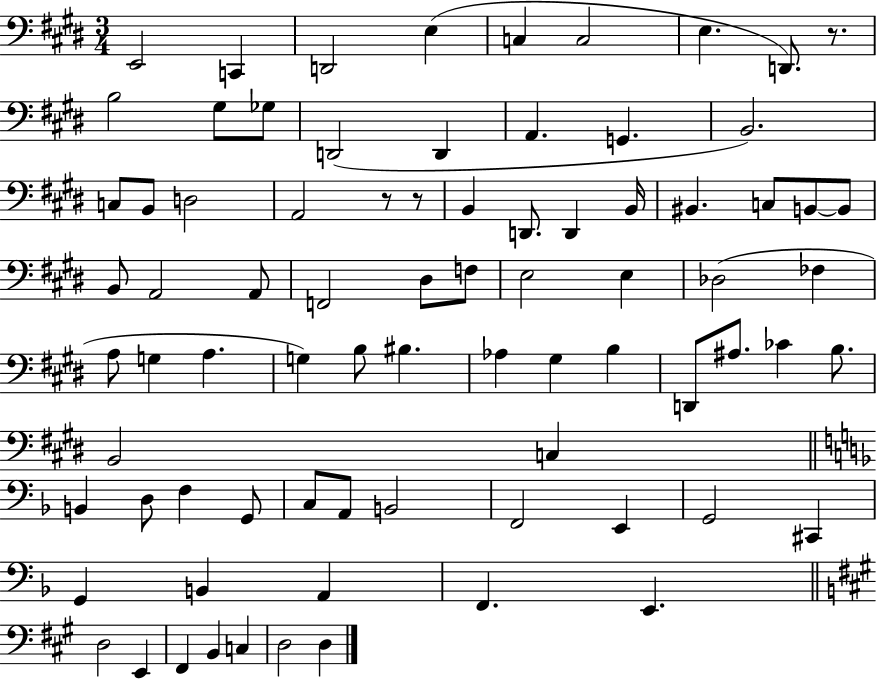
X:1
T:
M:3/4
L:1/8
K:E clef=bass
E,,4 =C,,2 | =D,,4 (E,2 | =C,2 =C,4 | E,3 =D,,3/2) z3/2 |
B,4 G, _G, | (=D,,4 =D,,2 | A,,3 =G,,3 | B,,6) |
=C, B,, =D,4 | A,,4 z z | B,,2 =D,,3/2 =D,,2 B,,/2 | ^B,,3 =C, =B,,- =B,, |
B,, A,,4 A,, | =F,,4 D, =F, | E,4 E,2 | (_D,4 _F,2 |
A, =G,2 A,3 | =G,2) B, ^B,3 | _A,2 G,2 B,2 | =D,, ^A,3/2 _C2 B,3/2 |
B,,4 =C,2 ||
K:F clef=bass
=B,,2 D, F,2 G,, | C, A,, =B,,4 | F,,4 E,,2 | G,,4 ^C,,2 |
G,,2 =B,,2 A,,2 | F,,3 E,,3 ||
K:A clef=bass
D,4 E,,2 | F,,2 B,,2 =C,2 | D,4 D,2 |]